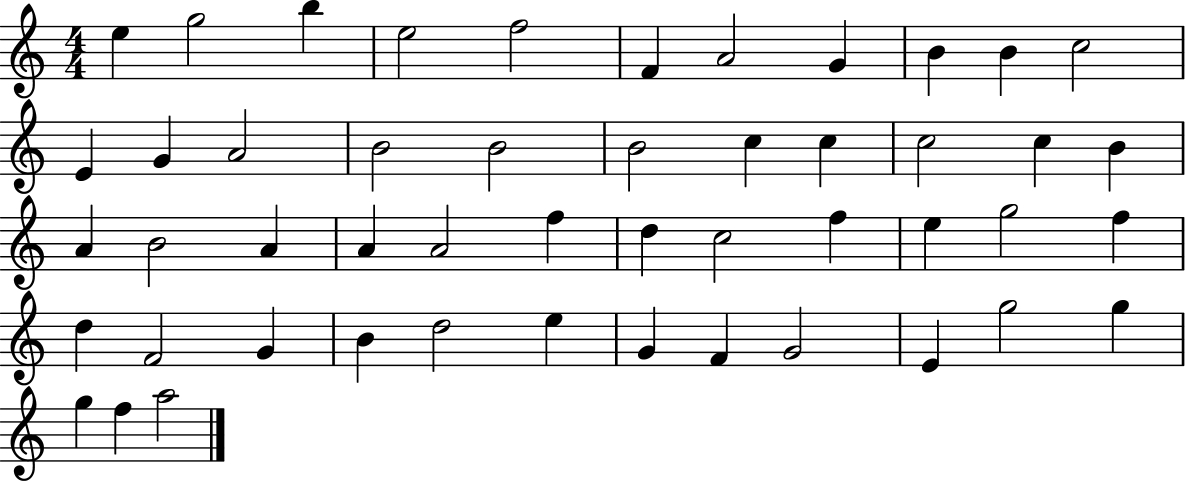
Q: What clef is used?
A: treble